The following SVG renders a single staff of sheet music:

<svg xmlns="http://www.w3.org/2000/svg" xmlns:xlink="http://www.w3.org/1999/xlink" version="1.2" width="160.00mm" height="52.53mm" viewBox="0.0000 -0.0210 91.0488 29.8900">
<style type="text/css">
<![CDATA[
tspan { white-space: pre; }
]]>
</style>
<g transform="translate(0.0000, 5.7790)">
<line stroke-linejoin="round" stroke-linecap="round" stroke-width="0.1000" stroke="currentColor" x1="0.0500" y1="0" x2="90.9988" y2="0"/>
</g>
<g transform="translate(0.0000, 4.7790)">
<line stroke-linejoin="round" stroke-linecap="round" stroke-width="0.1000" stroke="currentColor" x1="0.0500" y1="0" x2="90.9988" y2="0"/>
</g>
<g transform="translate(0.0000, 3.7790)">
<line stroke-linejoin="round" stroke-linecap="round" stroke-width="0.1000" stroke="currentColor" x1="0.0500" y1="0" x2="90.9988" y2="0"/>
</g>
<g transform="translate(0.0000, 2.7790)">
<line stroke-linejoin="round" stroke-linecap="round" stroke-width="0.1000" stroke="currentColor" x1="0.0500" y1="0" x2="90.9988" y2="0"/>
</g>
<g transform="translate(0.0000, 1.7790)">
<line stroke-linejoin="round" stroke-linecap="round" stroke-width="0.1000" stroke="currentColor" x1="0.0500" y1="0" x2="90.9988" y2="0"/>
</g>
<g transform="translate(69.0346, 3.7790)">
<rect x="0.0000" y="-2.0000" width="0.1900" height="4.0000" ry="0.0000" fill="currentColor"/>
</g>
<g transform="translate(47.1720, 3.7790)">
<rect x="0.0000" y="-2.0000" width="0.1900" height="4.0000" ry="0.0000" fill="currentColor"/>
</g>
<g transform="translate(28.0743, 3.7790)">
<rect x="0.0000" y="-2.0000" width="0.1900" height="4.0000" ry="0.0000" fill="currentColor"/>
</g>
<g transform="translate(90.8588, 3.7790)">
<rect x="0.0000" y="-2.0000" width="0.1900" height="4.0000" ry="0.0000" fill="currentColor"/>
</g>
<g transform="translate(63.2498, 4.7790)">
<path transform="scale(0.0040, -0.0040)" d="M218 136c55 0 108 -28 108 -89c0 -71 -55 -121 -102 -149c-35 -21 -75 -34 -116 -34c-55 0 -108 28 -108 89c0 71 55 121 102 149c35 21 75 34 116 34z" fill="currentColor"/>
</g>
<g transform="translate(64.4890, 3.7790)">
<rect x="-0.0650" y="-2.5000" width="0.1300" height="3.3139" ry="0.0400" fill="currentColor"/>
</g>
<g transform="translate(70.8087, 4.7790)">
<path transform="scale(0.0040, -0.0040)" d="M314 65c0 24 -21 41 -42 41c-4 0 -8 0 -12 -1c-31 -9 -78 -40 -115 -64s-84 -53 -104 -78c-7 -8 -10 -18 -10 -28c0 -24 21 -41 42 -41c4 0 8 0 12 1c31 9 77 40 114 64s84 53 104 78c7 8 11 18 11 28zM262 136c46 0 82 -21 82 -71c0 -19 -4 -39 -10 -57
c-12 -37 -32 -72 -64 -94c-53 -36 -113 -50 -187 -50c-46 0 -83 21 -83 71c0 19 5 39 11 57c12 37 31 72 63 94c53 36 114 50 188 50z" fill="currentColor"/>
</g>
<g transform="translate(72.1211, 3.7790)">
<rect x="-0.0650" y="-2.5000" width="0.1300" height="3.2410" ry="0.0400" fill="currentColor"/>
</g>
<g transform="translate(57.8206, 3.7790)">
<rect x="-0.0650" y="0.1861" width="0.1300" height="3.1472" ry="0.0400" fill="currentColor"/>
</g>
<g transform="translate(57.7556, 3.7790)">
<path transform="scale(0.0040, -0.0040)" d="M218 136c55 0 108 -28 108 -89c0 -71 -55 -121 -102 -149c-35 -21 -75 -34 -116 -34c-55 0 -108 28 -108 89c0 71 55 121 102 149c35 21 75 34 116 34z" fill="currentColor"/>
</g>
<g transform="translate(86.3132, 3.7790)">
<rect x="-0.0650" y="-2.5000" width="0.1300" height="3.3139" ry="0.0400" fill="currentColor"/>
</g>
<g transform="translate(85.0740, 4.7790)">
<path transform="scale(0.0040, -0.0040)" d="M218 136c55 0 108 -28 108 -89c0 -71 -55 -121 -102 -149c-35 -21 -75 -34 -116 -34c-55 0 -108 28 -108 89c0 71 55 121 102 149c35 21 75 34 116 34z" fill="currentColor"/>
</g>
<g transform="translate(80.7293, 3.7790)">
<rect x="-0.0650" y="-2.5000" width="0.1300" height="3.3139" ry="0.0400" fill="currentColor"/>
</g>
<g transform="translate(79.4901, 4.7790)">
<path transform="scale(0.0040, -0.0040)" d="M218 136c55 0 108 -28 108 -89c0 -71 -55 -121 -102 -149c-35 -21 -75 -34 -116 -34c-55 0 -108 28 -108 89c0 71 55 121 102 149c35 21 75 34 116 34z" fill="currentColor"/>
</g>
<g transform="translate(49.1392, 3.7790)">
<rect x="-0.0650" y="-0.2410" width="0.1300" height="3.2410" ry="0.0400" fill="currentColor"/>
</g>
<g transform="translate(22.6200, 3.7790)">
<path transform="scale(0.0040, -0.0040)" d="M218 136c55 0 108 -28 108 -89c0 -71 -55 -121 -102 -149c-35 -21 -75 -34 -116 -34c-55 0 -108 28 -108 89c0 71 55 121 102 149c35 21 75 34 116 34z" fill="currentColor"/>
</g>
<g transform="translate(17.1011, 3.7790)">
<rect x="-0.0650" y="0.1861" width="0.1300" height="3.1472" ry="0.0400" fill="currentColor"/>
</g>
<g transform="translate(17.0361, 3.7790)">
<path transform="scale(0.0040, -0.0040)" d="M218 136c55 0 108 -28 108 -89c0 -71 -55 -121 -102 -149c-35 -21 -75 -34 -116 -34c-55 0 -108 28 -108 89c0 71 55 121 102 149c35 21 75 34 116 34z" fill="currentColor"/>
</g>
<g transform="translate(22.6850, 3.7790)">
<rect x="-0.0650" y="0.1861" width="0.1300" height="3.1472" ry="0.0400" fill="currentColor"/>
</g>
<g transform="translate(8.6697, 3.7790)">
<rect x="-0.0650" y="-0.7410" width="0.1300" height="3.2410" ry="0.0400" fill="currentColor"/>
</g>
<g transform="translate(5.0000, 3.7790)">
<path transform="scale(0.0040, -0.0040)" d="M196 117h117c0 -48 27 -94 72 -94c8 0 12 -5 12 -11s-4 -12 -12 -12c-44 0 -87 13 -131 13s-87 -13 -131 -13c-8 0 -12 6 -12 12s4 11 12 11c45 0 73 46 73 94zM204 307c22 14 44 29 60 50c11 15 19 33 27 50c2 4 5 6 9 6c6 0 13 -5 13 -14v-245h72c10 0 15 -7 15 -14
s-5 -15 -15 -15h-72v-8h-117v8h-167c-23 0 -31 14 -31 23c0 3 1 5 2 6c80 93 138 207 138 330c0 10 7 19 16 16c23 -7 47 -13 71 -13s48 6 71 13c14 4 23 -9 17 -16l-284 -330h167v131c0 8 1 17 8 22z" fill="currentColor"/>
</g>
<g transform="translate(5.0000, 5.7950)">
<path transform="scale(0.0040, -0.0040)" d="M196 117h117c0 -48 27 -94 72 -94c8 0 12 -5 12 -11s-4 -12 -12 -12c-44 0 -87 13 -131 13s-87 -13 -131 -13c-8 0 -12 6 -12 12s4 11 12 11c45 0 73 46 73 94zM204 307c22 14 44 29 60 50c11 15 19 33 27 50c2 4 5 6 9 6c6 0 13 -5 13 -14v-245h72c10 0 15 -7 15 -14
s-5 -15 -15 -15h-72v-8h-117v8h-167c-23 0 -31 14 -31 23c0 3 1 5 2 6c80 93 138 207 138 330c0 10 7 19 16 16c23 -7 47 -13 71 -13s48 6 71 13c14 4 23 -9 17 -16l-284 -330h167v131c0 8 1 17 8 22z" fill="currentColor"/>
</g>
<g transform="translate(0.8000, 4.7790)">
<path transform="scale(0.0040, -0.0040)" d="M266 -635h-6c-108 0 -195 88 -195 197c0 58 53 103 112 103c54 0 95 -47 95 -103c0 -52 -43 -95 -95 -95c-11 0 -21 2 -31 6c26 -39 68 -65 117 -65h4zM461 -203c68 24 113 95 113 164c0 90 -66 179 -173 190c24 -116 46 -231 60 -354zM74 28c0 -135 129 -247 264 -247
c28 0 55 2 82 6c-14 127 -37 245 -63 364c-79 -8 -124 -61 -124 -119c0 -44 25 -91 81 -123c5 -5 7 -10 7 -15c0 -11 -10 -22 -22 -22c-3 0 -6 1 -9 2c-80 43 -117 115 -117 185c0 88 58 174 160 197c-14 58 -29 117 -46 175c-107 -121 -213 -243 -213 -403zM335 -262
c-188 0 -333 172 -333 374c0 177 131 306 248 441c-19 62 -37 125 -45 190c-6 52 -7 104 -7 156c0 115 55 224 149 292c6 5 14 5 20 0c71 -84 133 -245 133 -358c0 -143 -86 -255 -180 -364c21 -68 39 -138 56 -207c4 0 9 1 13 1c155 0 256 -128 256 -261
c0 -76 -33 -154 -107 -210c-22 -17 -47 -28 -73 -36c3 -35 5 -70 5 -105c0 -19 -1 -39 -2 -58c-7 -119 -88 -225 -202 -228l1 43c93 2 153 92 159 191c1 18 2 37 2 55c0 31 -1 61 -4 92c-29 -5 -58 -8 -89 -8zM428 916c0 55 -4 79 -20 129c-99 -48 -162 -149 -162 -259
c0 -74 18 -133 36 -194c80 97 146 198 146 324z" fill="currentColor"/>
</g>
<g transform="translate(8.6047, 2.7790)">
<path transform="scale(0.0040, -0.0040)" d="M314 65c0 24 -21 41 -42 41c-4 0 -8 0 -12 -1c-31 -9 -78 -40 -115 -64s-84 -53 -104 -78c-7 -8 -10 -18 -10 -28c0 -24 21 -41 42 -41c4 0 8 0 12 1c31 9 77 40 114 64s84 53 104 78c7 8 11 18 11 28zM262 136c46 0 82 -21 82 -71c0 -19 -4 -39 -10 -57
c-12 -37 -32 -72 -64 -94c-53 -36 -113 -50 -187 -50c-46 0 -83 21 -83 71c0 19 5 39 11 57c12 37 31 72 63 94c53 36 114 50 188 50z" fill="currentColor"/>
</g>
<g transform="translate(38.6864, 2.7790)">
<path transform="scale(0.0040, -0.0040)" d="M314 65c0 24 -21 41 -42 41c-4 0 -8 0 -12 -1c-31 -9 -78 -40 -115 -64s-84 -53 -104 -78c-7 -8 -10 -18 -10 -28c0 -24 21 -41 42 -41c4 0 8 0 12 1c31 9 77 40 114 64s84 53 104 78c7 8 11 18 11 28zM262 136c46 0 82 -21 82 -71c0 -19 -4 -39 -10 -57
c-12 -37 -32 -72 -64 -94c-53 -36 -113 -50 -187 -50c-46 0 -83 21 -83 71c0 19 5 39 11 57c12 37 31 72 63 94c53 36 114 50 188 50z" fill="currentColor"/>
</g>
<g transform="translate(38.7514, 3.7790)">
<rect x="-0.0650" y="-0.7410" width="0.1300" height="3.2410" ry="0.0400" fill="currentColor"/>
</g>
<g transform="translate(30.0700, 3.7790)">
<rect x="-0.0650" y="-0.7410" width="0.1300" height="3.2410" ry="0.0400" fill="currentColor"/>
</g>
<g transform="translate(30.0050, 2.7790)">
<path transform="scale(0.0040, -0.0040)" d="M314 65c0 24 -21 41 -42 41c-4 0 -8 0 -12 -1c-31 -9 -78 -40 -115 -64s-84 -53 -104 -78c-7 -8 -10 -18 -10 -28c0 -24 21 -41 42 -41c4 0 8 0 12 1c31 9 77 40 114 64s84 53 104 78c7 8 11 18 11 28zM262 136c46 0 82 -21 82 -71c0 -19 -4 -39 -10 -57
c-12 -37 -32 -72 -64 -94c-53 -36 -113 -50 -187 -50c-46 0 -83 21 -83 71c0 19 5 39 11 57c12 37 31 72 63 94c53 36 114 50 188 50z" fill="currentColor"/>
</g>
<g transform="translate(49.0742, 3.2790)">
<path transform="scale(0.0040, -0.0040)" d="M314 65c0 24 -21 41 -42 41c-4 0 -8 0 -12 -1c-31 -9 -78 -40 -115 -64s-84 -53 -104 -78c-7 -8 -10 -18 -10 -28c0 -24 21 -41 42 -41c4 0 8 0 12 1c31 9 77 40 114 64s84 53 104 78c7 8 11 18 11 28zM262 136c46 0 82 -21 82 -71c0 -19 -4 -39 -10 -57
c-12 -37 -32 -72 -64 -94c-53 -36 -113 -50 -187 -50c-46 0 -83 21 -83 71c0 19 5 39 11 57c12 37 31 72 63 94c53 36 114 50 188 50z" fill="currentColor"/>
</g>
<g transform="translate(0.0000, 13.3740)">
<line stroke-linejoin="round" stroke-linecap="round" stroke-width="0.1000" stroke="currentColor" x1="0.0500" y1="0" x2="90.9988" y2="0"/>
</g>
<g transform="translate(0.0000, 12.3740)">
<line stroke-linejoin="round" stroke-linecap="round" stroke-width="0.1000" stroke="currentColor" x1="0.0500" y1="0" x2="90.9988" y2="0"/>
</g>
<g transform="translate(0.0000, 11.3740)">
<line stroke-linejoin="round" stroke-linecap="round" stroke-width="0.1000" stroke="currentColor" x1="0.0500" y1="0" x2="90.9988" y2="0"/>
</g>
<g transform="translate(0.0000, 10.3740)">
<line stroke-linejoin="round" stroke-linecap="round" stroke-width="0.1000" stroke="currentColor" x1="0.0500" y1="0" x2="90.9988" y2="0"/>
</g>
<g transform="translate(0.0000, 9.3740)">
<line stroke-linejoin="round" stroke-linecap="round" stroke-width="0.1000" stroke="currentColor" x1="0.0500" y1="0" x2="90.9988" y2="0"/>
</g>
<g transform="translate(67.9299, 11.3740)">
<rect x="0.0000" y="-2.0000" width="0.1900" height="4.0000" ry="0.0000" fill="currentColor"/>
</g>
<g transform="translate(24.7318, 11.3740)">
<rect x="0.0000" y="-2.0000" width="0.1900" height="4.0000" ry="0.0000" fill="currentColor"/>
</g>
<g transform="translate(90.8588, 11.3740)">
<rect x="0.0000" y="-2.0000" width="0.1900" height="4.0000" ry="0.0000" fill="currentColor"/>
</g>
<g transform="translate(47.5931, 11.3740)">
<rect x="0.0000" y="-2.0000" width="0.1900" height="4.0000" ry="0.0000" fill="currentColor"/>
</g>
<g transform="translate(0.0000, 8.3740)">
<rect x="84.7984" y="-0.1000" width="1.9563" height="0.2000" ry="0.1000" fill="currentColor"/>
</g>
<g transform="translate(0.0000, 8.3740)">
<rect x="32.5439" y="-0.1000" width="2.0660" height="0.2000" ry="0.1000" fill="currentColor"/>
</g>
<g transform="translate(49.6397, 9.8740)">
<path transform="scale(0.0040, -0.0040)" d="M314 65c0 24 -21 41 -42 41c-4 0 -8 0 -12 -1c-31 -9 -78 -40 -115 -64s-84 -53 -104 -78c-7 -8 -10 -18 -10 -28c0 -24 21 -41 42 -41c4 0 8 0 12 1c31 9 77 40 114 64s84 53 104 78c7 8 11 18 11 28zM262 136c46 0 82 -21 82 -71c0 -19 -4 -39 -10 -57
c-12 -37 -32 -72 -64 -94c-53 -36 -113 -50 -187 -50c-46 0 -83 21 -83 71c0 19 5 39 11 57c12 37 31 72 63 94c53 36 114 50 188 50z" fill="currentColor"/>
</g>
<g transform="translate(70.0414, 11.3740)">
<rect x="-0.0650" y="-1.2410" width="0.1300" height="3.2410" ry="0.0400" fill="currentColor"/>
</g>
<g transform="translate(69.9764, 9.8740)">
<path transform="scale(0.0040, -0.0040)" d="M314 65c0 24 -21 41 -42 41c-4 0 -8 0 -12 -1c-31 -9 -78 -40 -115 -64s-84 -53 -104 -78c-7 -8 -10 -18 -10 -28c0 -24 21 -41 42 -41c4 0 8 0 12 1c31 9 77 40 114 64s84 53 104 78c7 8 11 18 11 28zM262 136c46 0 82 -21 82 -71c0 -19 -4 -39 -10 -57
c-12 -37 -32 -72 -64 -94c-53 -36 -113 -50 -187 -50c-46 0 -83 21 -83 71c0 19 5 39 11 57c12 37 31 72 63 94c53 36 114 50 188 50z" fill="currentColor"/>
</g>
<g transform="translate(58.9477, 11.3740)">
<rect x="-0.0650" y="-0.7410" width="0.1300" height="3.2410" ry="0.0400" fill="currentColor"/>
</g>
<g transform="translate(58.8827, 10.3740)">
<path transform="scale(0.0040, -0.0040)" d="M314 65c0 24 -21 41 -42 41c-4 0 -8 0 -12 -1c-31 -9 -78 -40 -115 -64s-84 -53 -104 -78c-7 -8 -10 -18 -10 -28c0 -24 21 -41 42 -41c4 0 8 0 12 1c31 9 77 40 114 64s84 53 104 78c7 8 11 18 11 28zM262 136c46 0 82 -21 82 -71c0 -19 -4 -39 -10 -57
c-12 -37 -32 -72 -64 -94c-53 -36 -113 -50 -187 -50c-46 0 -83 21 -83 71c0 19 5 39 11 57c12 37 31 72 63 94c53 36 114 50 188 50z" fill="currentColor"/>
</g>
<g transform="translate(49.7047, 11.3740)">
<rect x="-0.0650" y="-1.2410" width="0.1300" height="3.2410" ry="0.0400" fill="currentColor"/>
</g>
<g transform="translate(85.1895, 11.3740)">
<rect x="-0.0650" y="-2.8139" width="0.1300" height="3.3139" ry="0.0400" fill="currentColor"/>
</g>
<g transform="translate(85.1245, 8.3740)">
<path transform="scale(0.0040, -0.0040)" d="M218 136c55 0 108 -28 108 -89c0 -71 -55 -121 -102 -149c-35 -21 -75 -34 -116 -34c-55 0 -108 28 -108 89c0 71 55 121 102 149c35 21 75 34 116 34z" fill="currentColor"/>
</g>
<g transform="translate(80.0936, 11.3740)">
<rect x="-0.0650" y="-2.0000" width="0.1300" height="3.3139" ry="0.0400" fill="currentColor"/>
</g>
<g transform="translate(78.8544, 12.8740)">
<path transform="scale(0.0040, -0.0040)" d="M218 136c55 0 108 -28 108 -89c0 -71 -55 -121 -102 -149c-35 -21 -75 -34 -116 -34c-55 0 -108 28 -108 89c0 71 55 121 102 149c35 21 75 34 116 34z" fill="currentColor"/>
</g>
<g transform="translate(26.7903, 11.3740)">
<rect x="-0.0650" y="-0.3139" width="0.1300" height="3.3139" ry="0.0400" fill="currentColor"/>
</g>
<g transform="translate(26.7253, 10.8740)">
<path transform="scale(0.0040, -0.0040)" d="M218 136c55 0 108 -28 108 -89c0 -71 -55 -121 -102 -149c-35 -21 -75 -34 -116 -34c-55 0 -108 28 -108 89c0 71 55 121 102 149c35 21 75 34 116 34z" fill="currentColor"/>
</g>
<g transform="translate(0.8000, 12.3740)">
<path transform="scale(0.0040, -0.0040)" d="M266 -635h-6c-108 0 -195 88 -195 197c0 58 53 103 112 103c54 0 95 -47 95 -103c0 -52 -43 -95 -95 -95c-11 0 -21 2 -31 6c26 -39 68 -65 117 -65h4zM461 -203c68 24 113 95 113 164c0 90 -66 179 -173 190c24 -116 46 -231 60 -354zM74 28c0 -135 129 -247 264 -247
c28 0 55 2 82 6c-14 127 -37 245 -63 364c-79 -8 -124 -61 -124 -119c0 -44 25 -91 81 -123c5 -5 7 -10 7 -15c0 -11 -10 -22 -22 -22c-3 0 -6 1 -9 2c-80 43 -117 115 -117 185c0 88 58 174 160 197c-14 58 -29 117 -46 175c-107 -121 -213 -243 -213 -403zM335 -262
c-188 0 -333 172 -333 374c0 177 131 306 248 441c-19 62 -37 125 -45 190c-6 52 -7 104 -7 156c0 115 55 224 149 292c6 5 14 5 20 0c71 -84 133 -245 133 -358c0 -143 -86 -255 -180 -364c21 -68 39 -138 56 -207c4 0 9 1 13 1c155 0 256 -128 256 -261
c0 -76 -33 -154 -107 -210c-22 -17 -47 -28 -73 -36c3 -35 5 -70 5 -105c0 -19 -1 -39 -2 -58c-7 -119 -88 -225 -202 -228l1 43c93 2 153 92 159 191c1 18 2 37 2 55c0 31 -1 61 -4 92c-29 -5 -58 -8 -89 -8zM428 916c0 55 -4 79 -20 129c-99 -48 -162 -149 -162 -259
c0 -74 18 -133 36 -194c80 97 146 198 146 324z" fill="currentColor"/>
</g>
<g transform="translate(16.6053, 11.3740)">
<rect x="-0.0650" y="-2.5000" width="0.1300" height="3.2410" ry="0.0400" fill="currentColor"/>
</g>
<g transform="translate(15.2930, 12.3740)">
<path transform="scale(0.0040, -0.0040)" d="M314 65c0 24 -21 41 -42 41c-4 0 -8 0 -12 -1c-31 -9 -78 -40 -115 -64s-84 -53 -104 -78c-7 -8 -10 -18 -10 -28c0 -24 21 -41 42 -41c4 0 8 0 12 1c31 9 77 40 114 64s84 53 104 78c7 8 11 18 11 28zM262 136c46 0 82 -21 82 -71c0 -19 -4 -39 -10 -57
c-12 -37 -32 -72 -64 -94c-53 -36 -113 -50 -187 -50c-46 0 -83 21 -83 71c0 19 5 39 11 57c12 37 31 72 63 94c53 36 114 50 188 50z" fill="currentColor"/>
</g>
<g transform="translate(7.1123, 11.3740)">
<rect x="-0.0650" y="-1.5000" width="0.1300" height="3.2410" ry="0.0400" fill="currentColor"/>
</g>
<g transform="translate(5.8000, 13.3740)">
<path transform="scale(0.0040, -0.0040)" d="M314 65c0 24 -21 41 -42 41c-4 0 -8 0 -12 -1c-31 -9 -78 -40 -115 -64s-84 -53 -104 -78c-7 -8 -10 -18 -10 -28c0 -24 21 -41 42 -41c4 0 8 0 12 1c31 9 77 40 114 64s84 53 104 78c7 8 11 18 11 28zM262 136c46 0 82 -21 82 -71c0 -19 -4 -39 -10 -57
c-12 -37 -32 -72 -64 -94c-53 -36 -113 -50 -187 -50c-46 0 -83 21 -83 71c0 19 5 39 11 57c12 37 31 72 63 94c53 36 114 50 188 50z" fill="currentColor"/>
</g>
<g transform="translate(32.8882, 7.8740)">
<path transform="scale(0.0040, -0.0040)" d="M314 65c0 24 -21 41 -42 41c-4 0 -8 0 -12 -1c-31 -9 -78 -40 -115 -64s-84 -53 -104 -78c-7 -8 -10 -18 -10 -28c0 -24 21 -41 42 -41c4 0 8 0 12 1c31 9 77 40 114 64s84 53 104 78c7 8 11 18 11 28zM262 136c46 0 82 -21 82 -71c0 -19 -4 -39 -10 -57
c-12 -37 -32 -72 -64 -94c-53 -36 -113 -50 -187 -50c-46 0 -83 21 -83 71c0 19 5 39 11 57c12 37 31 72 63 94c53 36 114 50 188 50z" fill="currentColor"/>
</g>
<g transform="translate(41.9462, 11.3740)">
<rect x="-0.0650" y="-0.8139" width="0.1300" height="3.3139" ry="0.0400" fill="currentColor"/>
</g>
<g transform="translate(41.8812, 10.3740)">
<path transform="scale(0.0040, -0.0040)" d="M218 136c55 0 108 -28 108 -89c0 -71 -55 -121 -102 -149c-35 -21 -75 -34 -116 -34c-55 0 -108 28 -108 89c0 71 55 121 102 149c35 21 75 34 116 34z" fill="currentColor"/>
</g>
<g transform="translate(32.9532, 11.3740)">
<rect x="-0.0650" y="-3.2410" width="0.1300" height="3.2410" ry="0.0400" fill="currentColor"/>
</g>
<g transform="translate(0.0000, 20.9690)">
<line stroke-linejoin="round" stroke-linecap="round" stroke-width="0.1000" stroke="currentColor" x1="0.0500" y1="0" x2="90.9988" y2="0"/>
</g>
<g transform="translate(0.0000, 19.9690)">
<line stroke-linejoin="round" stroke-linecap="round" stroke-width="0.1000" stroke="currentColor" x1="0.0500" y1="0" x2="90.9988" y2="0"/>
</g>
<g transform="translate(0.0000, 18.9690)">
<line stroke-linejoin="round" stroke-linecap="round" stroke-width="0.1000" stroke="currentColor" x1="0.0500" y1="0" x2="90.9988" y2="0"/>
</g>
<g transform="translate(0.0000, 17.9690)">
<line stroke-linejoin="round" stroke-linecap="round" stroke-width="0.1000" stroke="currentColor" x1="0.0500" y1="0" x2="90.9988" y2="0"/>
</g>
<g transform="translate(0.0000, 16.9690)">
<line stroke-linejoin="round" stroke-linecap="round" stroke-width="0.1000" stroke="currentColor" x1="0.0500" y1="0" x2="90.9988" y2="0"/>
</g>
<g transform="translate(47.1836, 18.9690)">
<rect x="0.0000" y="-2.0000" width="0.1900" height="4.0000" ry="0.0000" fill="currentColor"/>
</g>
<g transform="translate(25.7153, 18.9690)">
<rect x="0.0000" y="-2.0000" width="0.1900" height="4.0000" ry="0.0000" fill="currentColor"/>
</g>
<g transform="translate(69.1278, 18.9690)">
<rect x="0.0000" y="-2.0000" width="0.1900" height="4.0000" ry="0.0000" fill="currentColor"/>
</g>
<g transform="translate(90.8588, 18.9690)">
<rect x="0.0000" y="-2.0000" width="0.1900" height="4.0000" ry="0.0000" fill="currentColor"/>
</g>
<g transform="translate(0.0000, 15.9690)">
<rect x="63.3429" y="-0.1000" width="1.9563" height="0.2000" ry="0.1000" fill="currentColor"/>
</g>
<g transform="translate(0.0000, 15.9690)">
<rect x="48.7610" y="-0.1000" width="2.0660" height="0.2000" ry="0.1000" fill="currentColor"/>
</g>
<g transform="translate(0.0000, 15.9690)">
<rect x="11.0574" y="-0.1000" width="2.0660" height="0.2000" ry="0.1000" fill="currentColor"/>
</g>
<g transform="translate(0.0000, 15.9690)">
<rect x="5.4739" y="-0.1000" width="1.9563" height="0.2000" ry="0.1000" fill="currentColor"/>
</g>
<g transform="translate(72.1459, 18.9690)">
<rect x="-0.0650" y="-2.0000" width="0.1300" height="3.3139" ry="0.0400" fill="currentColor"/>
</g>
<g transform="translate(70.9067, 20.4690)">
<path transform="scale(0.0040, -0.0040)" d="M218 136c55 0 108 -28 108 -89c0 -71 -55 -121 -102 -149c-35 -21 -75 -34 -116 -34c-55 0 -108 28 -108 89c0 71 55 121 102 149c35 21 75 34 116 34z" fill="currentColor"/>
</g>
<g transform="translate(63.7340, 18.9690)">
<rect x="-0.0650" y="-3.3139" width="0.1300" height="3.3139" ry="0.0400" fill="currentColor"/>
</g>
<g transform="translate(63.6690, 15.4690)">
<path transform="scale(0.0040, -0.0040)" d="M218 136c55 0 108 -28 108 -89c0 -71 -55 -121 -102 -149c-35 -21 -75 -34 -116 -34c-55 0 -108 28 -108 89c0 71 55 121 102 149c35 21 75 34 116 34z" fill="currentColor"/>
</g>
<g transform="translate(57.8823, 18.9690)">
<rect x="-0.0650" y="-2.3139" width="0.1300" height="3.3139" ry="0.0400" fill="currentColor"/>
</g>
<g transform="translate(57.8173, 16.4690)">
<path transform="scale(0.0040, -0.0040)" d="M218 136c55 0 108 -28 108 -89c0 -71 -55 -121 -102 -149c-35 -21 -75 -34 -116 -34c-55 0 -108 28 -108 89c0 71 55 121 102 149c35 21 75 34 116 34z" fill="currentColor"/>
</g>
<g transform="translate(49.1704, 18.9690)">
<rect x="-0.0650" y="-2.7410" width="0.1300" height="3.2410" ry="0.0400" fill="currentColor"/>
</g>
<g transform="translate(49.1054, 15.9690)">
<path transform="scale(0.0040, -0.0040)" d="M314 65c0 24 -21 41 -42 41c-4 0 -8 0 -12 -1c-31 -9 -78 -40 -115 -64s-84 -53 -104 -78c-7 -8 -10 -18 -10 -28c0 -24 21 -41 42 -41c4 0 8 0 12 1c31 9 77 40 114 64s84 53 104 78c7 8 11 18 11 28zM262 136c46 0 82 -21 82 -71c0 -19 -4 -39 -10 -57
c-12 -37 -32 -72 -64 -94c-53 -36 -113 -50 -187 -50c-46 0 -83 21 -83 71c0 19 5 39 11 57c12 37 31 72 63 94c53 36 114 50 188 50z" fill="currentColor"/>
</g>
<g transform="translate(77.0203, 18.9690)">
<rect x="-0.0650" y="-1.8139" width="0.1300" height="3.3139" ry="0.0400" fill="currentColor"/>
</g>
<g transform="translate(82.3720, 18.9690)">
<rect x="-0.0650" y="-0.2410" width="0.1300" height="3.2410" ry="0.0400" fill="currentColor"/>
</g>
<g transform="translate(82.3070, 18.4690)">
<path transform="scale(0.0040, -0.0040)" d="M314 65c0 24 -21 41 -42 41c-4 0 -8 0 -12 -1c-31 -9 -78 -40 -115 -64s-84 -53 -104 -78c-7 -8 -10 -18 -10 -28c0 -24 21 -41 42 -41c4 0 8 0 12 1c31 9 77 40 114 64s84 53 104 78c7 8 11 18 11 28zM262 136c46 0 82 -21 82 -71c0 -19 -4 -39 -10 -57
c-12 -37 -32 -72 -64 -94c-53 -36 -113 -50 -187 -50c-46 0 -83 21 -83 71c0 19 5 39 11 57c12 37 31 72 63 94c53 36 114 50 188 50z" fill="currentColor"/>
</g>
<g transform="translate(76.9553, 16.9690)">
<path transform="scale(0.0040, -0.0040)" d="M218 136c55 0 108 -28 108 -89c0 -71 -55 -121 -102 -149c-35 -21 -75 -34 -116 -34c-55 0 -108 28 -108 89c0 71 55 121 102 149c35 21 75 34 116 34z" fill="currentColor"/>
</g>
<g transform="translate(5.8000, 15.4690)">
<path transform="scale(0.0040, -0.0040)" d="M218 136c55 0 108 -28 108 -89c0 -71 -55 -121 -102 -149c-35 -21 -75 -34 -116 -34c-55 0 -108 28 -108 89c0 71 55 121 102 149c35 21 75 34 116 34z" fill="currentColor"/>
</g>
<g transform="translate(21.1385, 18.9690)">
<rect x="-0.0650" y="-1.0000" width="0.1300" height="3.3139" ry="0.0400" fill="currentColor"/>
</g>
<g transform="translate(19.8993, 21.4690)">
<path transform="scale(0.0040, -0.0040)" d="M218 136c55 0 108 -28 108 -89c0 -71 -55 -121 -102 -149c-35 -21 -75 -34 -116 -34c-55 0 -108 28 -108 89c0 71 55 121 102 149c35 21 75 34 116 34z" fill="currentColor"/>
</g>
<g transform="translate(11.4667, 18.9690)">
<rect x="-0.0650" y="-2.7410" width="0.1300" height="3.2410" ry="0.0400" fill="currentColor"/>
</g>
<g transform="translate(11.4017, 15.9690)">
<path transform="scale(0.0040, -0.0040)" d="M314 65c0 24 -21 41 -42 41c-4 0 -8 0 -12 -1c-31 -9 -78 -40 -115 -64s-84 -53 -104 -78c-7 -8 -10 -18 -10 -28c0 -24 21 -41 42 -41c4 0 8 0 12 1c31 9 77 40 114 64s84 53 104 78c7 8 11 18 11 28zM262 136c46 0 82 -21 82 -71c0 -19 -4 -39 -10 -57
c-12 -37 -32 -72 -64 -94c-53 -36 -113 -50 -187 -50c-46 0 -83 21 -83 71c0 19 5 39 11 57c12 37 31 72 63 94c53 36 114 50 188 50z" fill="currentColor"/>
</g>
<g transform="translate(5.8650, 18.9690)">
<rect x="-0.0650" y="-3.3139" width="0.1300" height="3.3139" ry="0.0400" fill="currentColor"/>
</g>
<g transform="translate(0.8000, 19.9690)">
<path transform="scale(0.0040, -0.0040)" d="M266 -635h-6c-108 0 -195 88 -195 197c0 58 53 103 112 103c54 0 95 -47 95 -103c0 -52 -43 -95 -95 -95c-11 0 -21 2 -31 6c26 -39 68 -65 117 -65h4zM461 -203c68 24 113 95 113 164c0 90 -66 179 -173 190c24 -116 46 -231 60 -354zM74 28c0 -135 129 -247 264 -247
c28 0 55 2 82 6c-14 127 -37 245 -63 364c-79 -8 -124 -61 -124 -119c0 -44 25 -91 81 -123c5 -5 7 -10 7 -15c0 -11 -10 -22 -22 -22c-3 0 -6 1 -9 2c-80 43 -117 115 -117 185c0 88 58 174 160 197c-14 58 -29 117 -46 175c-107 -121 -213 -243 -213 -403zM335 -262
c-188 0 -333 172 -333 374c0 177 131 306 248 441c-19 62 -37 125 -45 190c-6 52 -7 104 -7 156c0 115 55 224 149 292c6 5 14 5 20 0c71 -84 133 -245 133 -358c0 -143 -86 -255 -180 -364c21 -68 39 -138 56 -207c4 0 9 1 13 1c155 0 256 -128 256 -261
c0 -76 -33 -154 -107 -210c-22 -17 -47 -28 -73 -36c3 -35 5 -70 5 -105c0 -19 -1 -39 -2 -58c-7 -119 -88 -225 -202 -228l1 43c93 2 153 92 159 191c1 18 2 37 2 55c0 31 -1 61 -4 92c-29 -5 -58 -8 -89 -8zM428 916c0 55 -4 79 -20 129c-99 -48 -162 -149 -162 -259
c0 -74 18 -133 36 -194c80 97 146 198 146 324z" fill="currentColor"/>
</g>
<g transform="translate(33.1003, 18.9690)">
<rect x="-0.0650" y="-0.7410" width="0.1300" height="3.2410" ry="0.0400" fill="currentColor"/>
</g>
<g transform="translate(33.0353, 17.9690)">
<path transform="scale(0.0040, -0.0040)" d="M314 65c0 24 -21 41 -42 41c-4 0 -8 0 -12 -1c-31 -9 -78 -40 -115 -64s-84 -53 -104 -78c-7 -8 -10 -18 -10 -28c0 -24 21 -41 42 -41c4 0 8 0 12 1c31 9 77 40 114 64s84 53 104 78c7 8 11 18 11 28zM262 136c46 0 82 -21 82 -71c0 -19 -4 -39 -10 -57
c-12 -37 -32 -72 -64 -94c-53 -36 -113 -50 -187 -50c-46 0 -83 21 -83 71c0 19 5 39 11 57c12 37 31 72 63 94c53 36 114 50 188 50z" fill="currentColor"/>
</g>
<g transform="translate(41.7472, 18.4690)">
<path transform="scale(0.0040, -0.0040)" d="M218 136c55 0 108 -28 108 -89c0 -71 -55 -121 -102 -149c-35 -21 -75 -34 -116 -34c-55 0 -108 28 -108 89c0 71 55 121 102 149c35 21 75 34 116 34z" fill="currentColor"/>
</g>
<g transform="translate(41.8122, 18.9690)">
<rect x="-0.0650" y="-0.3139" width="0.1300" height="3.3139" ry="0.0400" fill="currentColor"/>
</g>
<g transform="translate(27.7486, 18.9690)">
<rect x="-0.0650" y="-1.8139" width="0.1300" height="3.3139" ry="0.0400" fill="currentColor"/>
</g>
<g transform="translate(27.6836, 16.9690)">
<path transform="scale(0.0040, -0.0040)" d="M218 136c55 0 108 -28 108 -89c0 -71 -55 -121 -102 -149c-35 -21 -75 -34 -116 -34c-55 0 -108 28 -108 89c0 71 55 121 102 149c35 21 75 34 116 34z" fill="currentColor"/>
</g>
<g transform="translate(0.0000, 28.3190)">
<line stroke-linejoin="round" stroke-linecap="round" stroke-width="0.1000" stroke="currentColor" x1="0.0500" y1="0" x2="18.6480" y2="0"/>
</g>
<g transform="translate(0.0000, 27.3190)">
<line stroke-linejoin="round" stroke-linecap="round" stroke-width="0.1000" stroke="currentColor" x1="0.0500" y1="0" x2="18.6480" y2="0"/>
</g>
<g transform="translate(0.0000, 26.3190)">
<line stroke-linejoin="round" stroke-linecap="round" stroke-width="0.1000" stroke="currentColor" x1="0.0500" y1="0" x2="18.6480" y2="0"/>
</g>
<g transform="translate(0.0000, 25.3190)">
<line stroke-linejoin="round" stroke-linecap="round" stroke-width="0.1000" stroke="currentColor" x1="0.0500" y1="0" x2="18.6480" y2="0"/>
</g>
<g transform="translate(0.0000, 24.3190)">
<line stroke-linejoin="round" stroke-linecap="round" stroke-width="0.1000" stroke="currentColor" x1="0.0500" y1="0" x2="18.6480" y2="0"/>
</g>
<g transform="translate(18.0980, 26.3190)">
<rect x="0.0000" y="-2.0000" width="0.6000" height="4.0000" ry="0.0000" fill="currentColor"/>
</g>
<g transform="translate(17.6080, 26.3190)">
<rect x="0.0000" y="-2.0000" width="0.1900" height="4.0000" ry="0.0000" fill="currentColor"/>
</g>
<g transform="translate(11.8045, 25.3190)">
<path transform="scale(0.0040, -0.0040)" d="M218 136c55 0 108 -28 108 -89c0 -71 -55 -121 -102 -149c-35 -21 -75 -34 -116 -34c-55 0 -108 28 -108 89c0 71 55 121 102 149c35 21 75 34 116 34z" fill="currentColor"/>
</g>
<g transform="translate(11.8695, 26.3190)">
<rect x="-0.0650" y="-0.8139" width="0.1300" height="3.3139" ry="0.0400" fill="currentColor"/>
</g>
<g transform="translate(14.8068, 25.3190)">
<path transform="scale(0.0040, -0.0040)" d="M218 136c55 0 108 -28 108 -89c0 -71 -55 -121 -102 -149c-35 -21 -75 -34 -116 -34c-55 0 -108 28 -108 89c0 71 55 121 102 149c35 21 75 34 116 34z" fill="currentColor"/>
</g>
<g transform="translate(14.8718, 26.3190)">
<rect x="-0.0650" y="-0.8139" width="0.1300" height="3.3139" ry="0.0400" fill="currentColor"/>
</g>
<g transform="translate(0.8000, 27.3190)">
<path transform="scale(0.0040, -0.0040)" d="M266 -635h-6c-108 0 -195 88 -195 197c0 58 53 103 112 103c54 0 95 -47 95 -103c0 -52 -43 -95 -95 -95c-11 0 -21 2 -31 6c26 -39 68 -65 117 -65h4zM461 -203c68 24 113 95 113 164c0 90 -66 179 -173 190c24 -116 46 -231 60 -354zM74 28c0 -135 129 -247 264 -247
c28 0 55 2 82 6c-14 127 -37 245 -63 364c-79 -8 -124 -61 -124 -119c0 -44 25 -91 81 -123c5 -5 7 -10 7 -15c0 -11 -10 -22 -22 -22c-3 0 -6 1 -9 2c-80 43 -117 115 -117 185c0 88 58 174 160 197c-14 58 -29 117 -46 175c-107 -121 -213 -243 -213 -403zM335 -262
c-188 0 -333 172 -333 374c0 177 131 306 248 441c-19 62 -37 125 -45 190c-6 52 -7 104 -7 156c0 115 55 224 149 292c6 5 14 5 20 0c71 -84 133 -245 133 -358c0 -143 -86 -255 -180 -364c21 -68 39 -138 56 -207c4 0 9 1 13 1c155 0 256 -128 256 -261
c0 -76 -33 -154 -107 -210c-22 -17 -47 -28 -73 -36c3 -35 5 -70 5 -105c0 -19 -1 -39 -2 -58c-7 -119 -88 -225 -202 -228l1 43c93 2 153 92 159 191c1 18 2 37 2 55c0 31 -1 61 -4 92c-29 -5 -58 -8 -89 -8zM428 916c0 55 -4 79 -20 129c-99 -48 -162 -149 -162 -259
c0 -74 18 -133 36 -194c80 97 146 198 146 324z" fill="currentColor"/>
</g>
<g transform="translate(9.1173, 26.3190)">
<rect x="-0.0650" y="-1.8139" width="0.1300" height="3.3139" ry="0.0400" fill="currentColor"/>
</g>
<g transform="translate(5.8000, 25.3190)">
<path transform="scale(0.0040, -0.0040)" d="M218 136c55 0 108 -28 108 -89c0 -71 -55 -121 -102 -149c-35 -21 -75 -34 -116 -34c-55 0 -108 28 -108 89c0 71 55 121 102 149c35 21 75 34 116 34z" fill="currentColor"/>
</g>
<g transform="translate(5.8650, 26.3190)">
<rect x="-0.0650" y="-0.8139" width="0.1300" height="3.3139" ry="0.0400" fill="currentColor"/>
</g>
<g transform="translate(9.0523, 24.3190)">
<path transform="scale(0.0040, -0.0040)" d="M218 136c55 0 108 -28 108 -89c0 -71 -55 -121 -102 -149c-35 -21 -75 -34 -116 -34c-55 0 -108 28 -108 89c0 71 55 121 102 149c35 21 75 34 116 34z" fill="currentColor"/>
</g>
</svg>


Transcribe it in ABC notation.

X:1
T:
M:4/4
L:1/8
K:C
d4 B2 B2 | d4 d4 | c4 B2 G2 | G4 G2 G2 |
E4 G4 | c2 b4 d2 | e4 d4 | e4 F2 a2 |
b2 a4 D2 | f2 d4 c2 | a4 g2 b2 | F2 f2 c4 |
d2 f2 d2 d2 |]